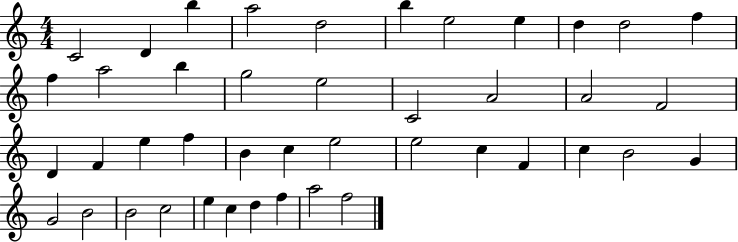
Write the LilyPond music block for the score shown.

{
  \clef treble
  \numericTimeSignature
  \time 4/4
  \key c \major
  c'2 d'4 b''4 | a''2 d''2 | b''4 e''2 e''4 | d''4 d''2 f''4 | \break f''4 a''2 b''4 | g''2 e''2 | c'2 a'2 | a'2 f'2 | \break d'4 f'4 e''4 f''4 | b'4 c''4 e''2 | e''2 c''4 f'4 | c''4 b'2 g'4 | \break g'2 b'2 | b'2 c''2 | e''4 c''4 d''4 f''4 | a''2 f''2 | \break \bar "|."
}